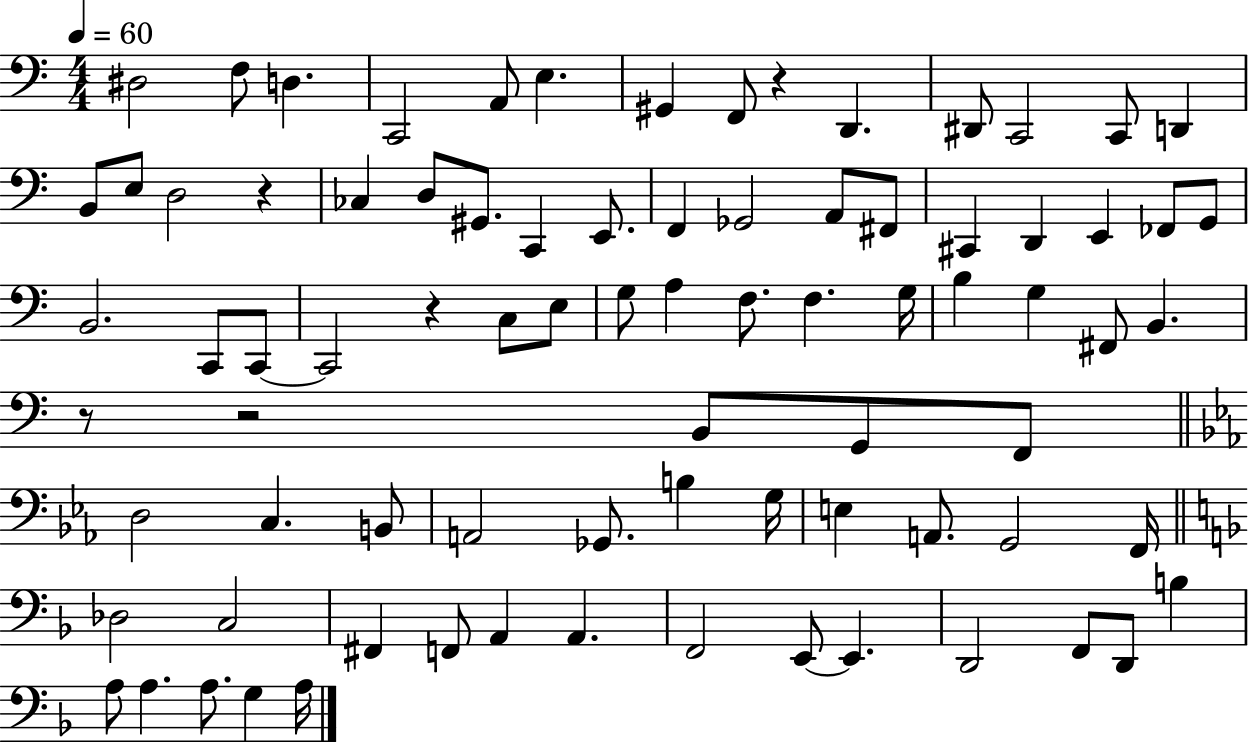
D#3/h F3/e D3/q. C2/h A2/e E3/q. G#2/q F2/e R/q D2/q. D#2/e C2/h C2/e D2/q B2/e E3/e D3/h R/q Cb3/q D3/e G#2/e. C2/q E2/e. F2/q Gb2/h A2/e F#2/e C#2/q D2/q E2/q Fb2/e G2/e B2/h. C2/e C2/e C2/h R/q C3/e E3/e G3/e A3/q F3/e. F3/q. G3/s B3/q G3/q F#2/e B2/q. R/e R/h B2/e G2/e F2/e D3/h C3/q. B2/e A2/h Gb2/e. B3/q G3/s E3/q A2/e. G2/h F2/s Db3/h C3/h F#2/q F2/e A2/q A2/q. F2/h E2/e E2/q. D2/h F2/e D2/e B3/q A3/e A3/q. A3/e. G3/q A3/s